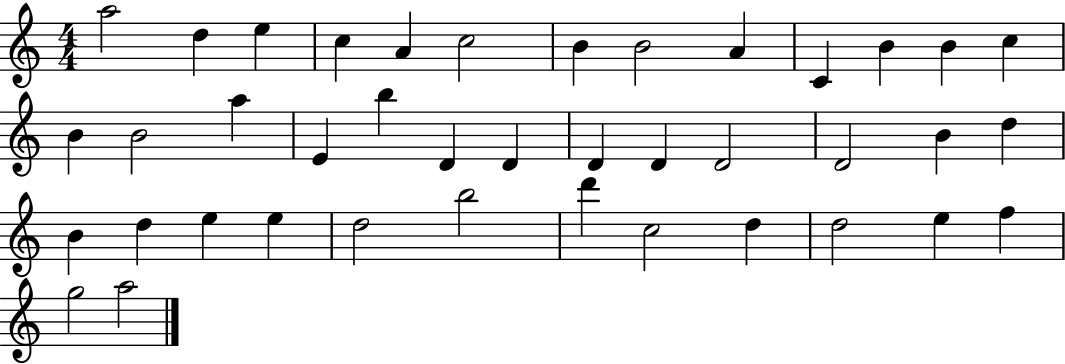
A5/h D5/q E5/q C5/q A4/q C5/h B4/q B4/h A4/q C4/q B4/q B4/q C5/q B4/q B4/h A5/q E4/q B5/q D4/q D4/q D4/q D4/q D4/h D4/h B4/q D5/q B4/q D5/q E5/q E5/q D5/h B5/h D6/q C5/h D5/q D5/h E5/q F5/q G5/h A5/h